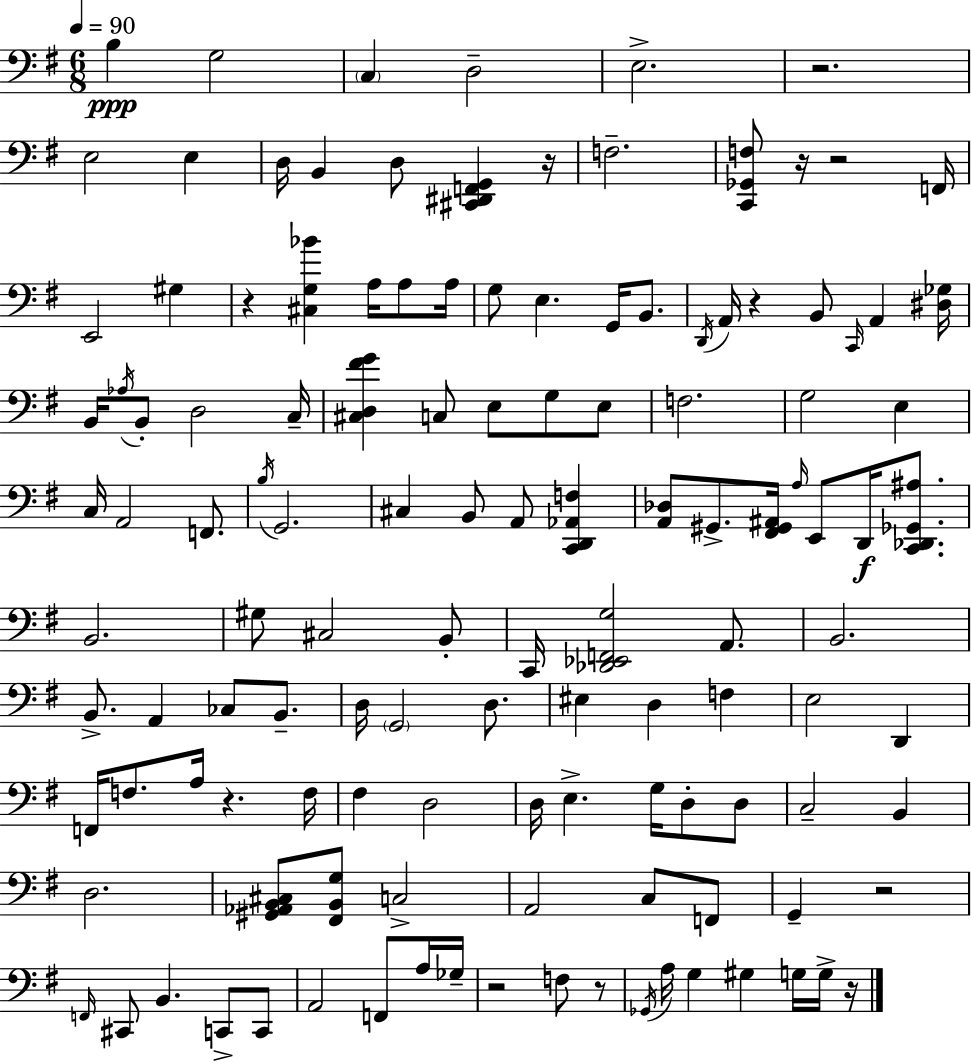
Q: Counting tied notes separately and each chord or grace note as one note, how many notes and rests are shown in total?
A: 127